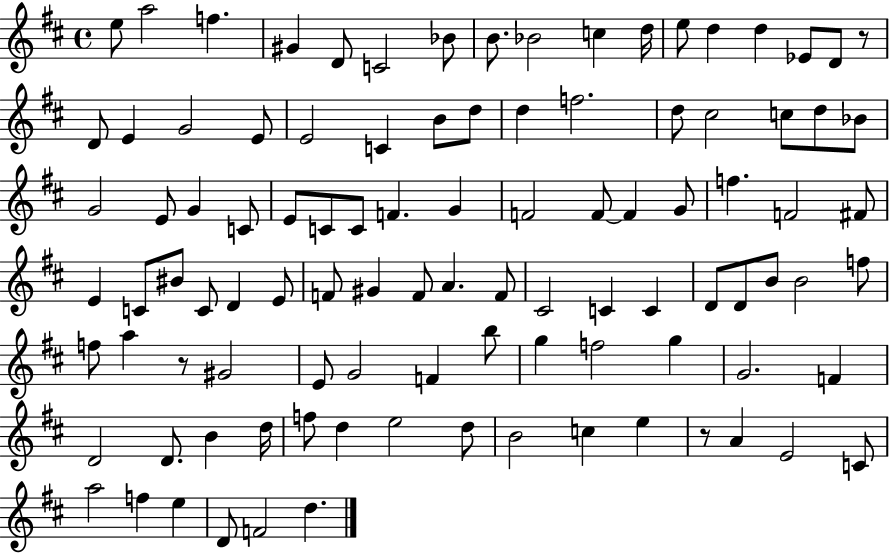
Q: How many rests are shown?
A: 3